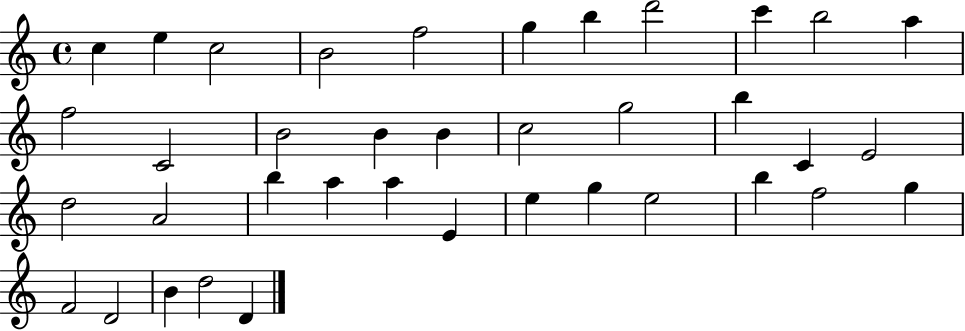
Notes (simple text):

C5/q E5/q C5/h B4/h F5/h G5/q B5/q D6/h C6/q B5/h A5/q F5/h C4/h B4/h B4/q B4/q C5/h G5/h B5/q C4/q E4/h D5/h A4/h B5/q A5/q A5/q E4/q E5/q G5/q E5/h B5/q F5/h G5/q F4/h D4/h B4/q D5/h D4/q